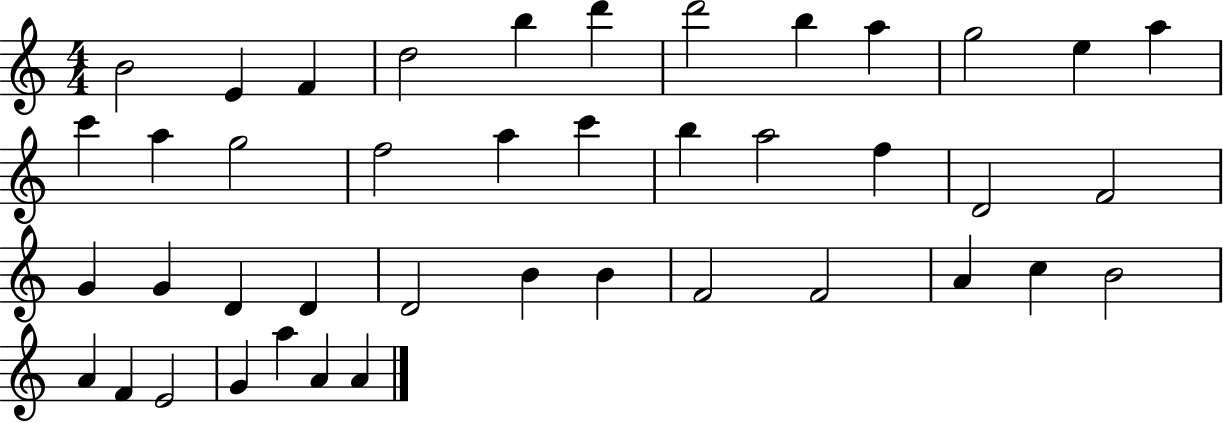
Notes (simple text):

B4/h E4/q F4/q D5/h B5/q D6/q D6/h B5/q A5/q G5/h E5/q A5/q C6/q A5/q G5/h F5/h A5/q C6/q B5/q A5/h F5/q D4/h F4/h G4/q G4/q D4/q D4/q D4/h B4/q B4/q F4/h F4/h A4/q C5/q B4/h A4/q F4/q E4/h G4/q A5/q A4/q A4/q